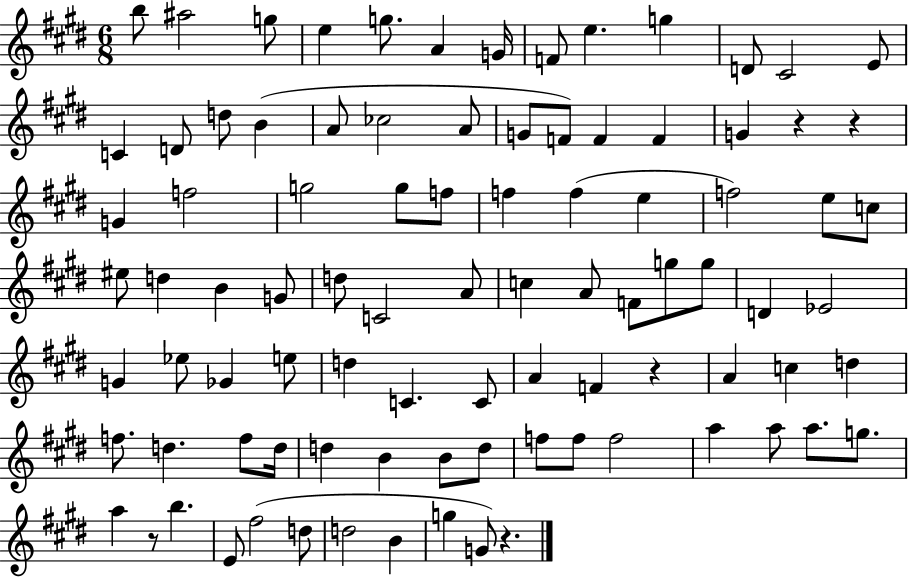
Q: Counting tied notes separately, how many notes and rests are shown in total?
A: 91